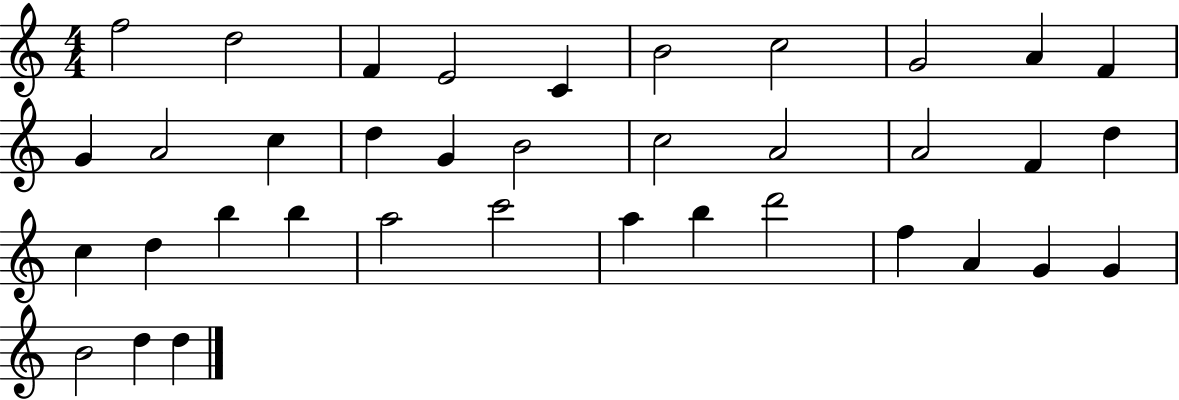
{
  \clef treble
  \numericTimeSignature
  \time 4/4
  \key c \major
  f''2 d''2 | f'4 e'2 c'4 | b'2 c''2 | g'2 a'4 f'4 | \break g'4 a'2 c''4 | d''4 g'4 b'2 | c''2 a'2 | a'2 f'4 d''4 | \break c''4 d''4 b''4 b''4 | a''2 c'''2 | a''4 b''4 d'''2 | f''4 a'4 g'4 g'4 | \break b'2 d''4 d''4 | \bar "|."
}